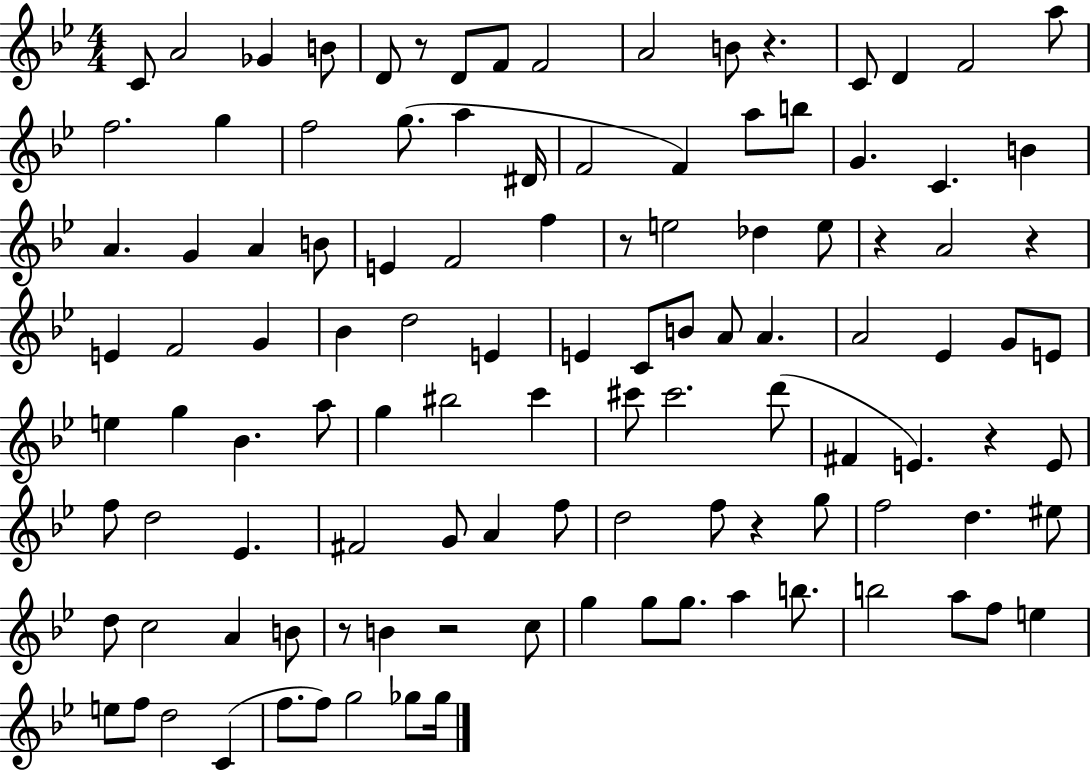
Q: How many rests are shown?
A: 9